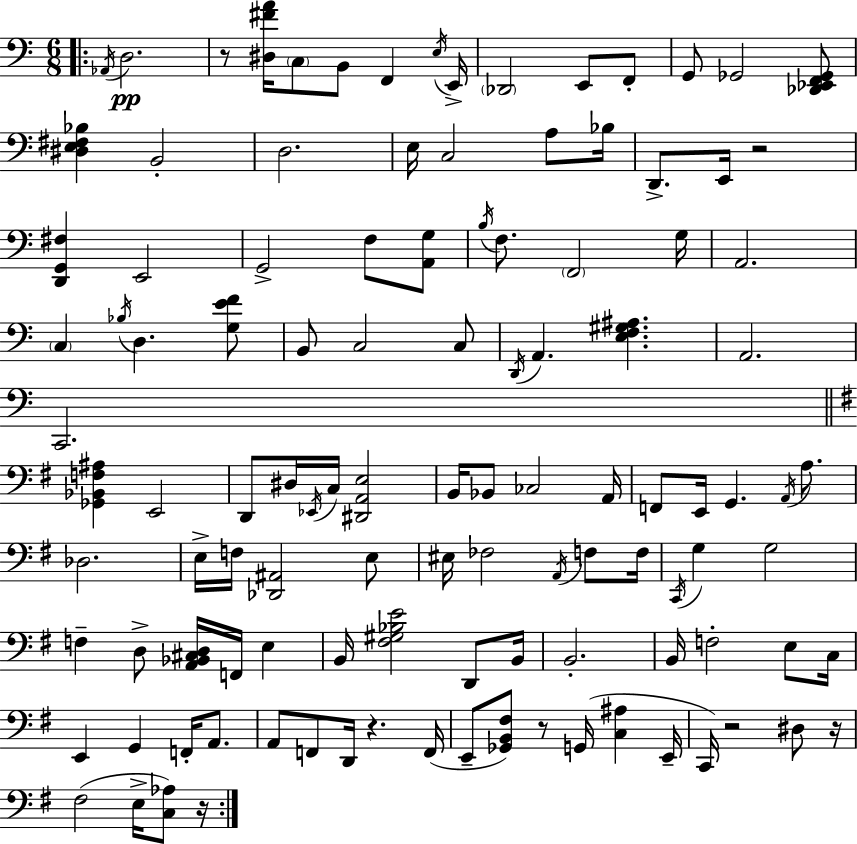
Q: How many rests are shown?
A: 7